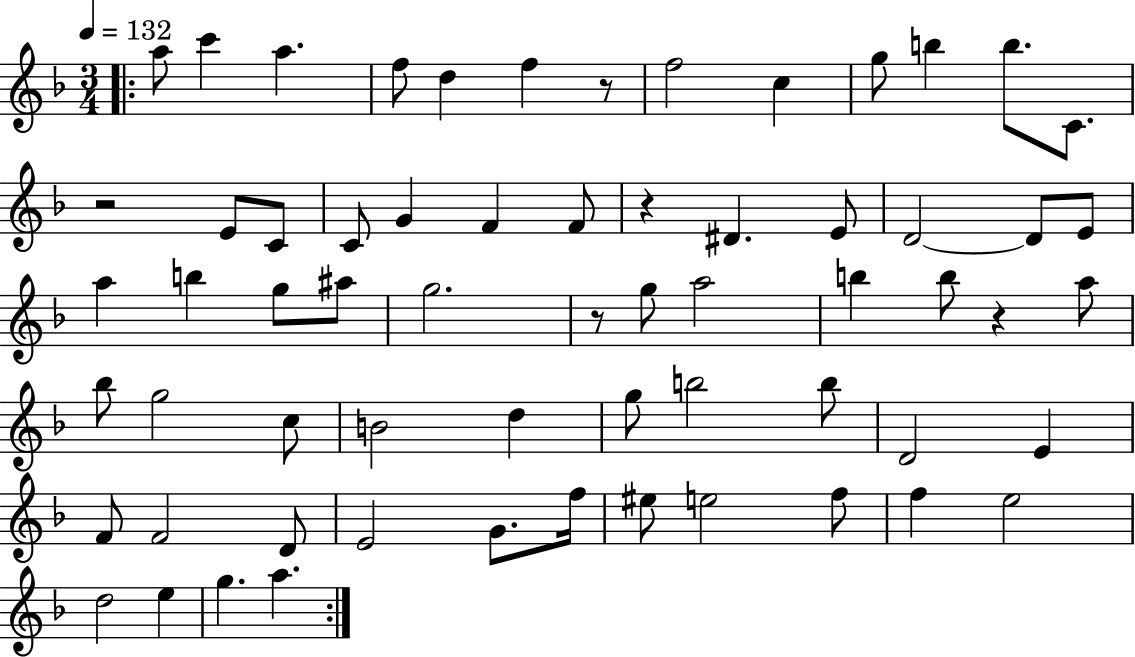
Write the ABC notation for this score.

X:1
T:
M:3/4
L:1/8
Q:1/4=132
K:F
|: a c'2 a3 | f d2 f2 z | f4 c2 | g =b2 =b3/2 C3/2 |
z4 E C | C G2 F2 F | z2 ^D3 E | D4- D E |
a2 =b2 g ^a | g6 | z g a4 | =b2 =b z2 a |
b g4 c | =B4 d2 | g =b4 =b | D4 E2 |
F F4 D | E4 G3/2 f/2 | ^e =e4 f | f2 e4 |
d4 e2 | g3 a3 :|